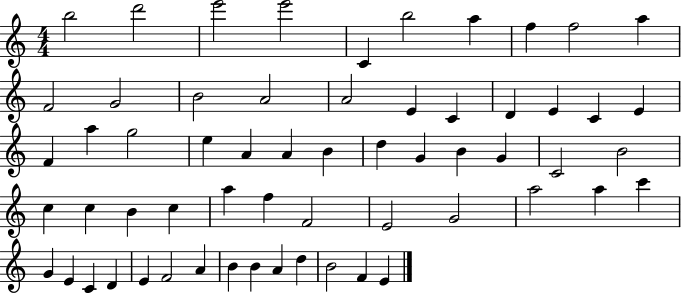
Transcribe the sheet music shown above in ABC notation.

X:1
T:
M:4/4
L:1/8
K:C
b4 d'4 | e'4 e'4 | C2 b4 a2 | f2 f4 a2 |
F4 G4 | B4 A4 | A4 E2 C2 | D2 E2 C2 E2 |
F2 a2 g4 | e2 A2 A2 B2 | d2 G2 B2 G2 | C4 B4 |
c2 c2 B2 c2 | a2 f2 F4 | E4 G4 | a4 a2 c'2 |
G2 E2 C2 D2 | E2 F4 A2 | B2 B2 A2 d2 | B4 F2 E2 |]